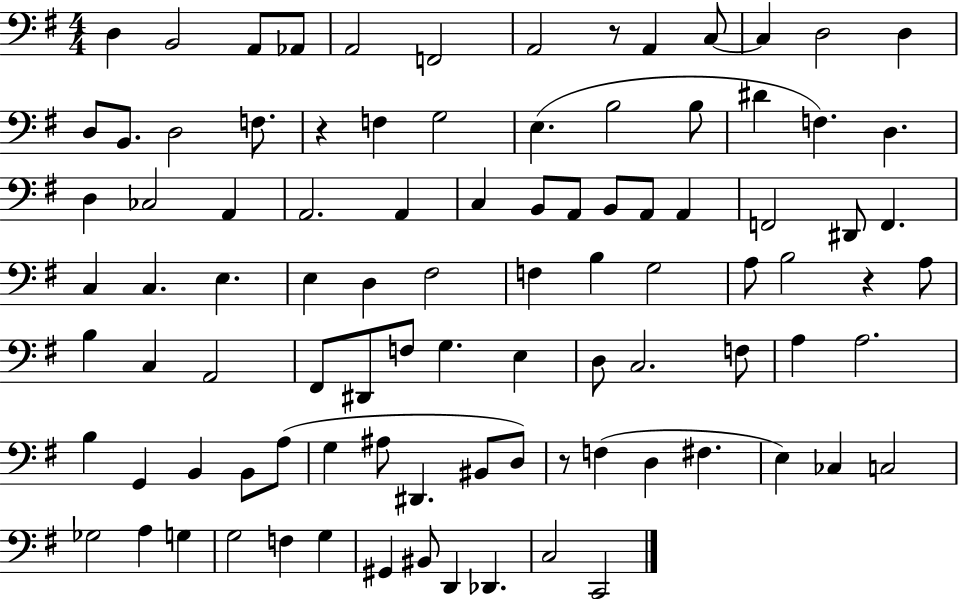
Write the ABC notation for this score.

X:1
T:
M:4/4
L:1/8
K:G clef=bass
D,2 B,,4 A,, _A,, | A,,4 =F,,4 | A,,4 z A,,2 C,- | C,2 D,4 D,2 |
D, B,,3/2 D,4 =F,3/2 | z2 =F,2 G,4 | (E,3 B,4 B, | ^D2 =F,3) =D,3 |
D,2 _C,4 A,,2 | A,,6 A,,2 | C,2 B,, A,, B,, A,, A,,2 | =F,,4 ^D,, =F,,3 |
C,2 C,3 E,3 | E,2 D,2 F,4 | =F,2 B,2 G,4 | A, B,4 z2 A, |
B,2 C,2 A,,4 | F,, ^D,, =F, G,3 E,2 | D, C,6 =F, | A,2 A,6 |
B,2 G,,2 B,,2 B,, (A, | G,2 ^A, ^D,,3 ^B,, =D,) | z (=F,2 D,2 ^F,3 | E,2) _C,2 =C,4 |
_G,4 A,2 =G,2 | G,4 =F,2 G,2 | ^G,,2 ^B,, D,,2 _D,,3 | C,4 C,,4 |]